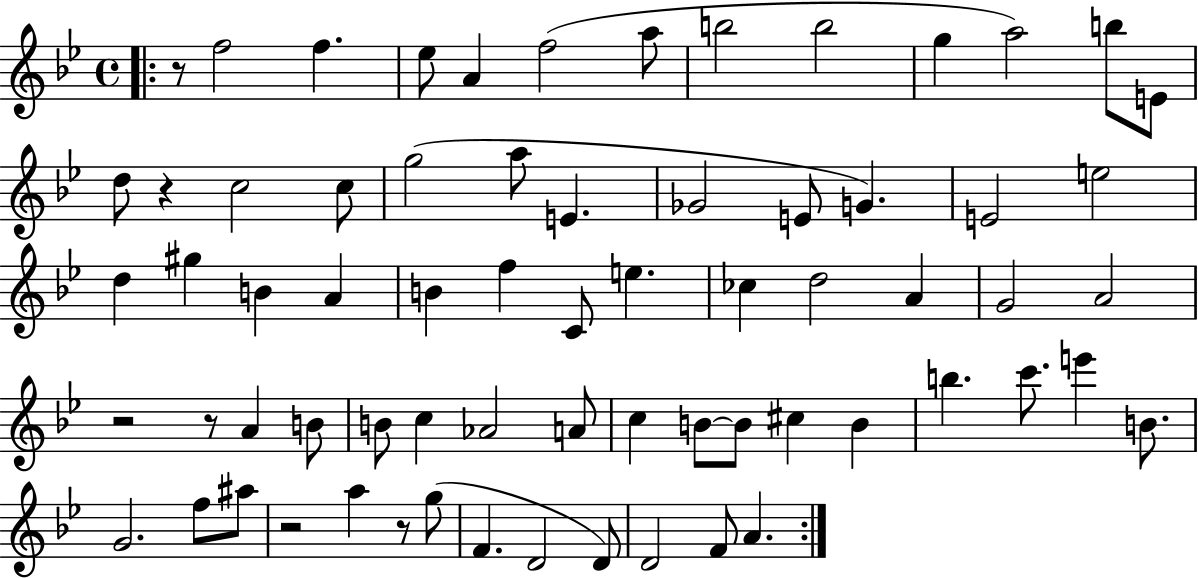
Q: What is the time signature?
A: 4/4